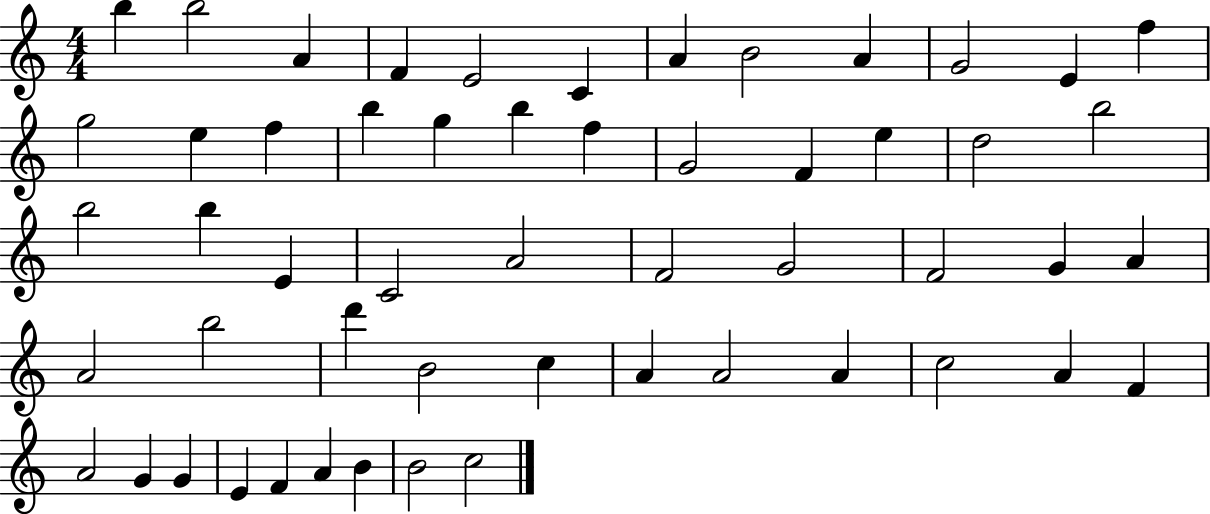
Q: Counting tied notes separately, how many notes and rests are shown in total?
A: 54